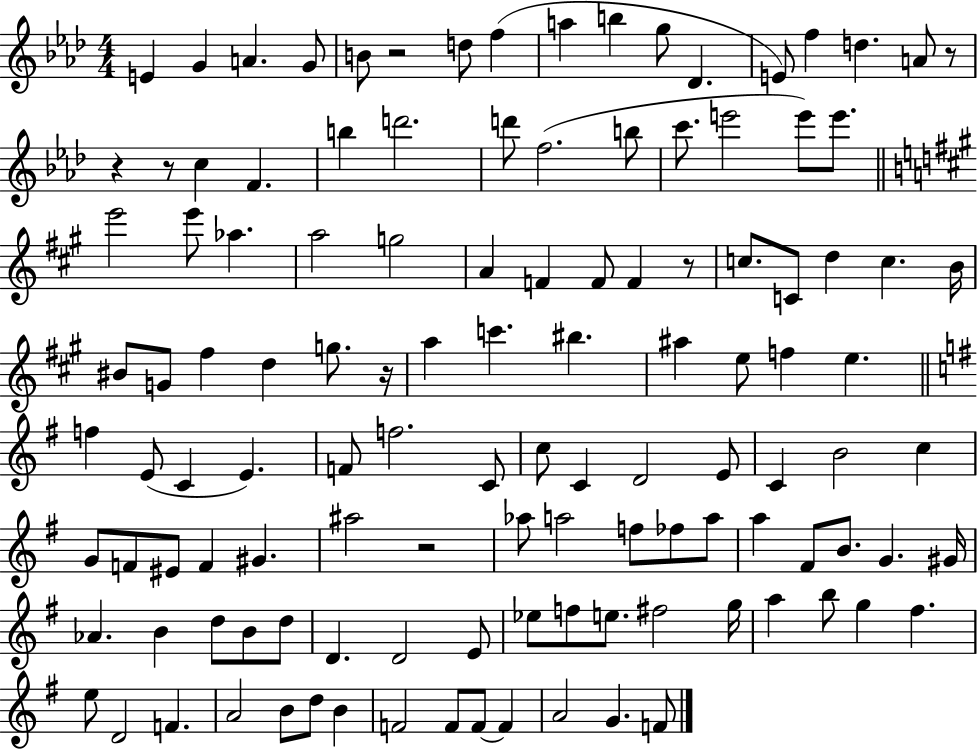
X:1
T:
M:4/4
L:1/8
K:Ab
=E2 G2 =A3 G | =B z4 =d (f2 | =a2 =b2 g D3 | =E) f2 =d3 =A z |
z2 z c2 F3 | =b2 =d'6 | =d' (f6 =b | c'3/2 =e'4 =e') =e'3/2 ||
K:A
e'4 e' _a3 | a4 =g4 | A2 =F2 =F =F2 z | =c3/2 =C d2 =c3 B/2 |
^B =G f2 d2 =g3/2 z/2 | a2 =c'3 ^b3 | ^a2 e =f2 e3 ||
K:Em
=f2 (E C2 E3) | =F =f6 C | c C2 D4 E | C2 B4 c2 |
G =F ^E =F2 ^G3 | ^a4 z4 | _a =a4 =f _f =a | a2 F B3/2 G3 ^G/2 |
_A3 B2 d B d | D3 D4 E | _e =f =e3/2 ^f4 g/2 | a2 b g2 f3 |
e D4 =F3 | A4 B d B2 | =F4 =F =F- =F2 | A4 G3 =F |]